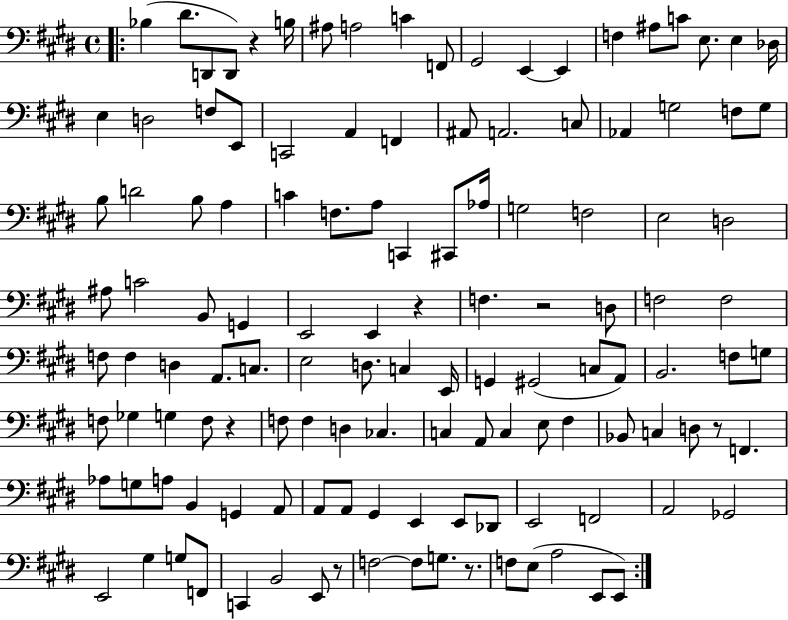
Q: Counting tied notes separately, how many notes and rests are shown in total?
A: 127